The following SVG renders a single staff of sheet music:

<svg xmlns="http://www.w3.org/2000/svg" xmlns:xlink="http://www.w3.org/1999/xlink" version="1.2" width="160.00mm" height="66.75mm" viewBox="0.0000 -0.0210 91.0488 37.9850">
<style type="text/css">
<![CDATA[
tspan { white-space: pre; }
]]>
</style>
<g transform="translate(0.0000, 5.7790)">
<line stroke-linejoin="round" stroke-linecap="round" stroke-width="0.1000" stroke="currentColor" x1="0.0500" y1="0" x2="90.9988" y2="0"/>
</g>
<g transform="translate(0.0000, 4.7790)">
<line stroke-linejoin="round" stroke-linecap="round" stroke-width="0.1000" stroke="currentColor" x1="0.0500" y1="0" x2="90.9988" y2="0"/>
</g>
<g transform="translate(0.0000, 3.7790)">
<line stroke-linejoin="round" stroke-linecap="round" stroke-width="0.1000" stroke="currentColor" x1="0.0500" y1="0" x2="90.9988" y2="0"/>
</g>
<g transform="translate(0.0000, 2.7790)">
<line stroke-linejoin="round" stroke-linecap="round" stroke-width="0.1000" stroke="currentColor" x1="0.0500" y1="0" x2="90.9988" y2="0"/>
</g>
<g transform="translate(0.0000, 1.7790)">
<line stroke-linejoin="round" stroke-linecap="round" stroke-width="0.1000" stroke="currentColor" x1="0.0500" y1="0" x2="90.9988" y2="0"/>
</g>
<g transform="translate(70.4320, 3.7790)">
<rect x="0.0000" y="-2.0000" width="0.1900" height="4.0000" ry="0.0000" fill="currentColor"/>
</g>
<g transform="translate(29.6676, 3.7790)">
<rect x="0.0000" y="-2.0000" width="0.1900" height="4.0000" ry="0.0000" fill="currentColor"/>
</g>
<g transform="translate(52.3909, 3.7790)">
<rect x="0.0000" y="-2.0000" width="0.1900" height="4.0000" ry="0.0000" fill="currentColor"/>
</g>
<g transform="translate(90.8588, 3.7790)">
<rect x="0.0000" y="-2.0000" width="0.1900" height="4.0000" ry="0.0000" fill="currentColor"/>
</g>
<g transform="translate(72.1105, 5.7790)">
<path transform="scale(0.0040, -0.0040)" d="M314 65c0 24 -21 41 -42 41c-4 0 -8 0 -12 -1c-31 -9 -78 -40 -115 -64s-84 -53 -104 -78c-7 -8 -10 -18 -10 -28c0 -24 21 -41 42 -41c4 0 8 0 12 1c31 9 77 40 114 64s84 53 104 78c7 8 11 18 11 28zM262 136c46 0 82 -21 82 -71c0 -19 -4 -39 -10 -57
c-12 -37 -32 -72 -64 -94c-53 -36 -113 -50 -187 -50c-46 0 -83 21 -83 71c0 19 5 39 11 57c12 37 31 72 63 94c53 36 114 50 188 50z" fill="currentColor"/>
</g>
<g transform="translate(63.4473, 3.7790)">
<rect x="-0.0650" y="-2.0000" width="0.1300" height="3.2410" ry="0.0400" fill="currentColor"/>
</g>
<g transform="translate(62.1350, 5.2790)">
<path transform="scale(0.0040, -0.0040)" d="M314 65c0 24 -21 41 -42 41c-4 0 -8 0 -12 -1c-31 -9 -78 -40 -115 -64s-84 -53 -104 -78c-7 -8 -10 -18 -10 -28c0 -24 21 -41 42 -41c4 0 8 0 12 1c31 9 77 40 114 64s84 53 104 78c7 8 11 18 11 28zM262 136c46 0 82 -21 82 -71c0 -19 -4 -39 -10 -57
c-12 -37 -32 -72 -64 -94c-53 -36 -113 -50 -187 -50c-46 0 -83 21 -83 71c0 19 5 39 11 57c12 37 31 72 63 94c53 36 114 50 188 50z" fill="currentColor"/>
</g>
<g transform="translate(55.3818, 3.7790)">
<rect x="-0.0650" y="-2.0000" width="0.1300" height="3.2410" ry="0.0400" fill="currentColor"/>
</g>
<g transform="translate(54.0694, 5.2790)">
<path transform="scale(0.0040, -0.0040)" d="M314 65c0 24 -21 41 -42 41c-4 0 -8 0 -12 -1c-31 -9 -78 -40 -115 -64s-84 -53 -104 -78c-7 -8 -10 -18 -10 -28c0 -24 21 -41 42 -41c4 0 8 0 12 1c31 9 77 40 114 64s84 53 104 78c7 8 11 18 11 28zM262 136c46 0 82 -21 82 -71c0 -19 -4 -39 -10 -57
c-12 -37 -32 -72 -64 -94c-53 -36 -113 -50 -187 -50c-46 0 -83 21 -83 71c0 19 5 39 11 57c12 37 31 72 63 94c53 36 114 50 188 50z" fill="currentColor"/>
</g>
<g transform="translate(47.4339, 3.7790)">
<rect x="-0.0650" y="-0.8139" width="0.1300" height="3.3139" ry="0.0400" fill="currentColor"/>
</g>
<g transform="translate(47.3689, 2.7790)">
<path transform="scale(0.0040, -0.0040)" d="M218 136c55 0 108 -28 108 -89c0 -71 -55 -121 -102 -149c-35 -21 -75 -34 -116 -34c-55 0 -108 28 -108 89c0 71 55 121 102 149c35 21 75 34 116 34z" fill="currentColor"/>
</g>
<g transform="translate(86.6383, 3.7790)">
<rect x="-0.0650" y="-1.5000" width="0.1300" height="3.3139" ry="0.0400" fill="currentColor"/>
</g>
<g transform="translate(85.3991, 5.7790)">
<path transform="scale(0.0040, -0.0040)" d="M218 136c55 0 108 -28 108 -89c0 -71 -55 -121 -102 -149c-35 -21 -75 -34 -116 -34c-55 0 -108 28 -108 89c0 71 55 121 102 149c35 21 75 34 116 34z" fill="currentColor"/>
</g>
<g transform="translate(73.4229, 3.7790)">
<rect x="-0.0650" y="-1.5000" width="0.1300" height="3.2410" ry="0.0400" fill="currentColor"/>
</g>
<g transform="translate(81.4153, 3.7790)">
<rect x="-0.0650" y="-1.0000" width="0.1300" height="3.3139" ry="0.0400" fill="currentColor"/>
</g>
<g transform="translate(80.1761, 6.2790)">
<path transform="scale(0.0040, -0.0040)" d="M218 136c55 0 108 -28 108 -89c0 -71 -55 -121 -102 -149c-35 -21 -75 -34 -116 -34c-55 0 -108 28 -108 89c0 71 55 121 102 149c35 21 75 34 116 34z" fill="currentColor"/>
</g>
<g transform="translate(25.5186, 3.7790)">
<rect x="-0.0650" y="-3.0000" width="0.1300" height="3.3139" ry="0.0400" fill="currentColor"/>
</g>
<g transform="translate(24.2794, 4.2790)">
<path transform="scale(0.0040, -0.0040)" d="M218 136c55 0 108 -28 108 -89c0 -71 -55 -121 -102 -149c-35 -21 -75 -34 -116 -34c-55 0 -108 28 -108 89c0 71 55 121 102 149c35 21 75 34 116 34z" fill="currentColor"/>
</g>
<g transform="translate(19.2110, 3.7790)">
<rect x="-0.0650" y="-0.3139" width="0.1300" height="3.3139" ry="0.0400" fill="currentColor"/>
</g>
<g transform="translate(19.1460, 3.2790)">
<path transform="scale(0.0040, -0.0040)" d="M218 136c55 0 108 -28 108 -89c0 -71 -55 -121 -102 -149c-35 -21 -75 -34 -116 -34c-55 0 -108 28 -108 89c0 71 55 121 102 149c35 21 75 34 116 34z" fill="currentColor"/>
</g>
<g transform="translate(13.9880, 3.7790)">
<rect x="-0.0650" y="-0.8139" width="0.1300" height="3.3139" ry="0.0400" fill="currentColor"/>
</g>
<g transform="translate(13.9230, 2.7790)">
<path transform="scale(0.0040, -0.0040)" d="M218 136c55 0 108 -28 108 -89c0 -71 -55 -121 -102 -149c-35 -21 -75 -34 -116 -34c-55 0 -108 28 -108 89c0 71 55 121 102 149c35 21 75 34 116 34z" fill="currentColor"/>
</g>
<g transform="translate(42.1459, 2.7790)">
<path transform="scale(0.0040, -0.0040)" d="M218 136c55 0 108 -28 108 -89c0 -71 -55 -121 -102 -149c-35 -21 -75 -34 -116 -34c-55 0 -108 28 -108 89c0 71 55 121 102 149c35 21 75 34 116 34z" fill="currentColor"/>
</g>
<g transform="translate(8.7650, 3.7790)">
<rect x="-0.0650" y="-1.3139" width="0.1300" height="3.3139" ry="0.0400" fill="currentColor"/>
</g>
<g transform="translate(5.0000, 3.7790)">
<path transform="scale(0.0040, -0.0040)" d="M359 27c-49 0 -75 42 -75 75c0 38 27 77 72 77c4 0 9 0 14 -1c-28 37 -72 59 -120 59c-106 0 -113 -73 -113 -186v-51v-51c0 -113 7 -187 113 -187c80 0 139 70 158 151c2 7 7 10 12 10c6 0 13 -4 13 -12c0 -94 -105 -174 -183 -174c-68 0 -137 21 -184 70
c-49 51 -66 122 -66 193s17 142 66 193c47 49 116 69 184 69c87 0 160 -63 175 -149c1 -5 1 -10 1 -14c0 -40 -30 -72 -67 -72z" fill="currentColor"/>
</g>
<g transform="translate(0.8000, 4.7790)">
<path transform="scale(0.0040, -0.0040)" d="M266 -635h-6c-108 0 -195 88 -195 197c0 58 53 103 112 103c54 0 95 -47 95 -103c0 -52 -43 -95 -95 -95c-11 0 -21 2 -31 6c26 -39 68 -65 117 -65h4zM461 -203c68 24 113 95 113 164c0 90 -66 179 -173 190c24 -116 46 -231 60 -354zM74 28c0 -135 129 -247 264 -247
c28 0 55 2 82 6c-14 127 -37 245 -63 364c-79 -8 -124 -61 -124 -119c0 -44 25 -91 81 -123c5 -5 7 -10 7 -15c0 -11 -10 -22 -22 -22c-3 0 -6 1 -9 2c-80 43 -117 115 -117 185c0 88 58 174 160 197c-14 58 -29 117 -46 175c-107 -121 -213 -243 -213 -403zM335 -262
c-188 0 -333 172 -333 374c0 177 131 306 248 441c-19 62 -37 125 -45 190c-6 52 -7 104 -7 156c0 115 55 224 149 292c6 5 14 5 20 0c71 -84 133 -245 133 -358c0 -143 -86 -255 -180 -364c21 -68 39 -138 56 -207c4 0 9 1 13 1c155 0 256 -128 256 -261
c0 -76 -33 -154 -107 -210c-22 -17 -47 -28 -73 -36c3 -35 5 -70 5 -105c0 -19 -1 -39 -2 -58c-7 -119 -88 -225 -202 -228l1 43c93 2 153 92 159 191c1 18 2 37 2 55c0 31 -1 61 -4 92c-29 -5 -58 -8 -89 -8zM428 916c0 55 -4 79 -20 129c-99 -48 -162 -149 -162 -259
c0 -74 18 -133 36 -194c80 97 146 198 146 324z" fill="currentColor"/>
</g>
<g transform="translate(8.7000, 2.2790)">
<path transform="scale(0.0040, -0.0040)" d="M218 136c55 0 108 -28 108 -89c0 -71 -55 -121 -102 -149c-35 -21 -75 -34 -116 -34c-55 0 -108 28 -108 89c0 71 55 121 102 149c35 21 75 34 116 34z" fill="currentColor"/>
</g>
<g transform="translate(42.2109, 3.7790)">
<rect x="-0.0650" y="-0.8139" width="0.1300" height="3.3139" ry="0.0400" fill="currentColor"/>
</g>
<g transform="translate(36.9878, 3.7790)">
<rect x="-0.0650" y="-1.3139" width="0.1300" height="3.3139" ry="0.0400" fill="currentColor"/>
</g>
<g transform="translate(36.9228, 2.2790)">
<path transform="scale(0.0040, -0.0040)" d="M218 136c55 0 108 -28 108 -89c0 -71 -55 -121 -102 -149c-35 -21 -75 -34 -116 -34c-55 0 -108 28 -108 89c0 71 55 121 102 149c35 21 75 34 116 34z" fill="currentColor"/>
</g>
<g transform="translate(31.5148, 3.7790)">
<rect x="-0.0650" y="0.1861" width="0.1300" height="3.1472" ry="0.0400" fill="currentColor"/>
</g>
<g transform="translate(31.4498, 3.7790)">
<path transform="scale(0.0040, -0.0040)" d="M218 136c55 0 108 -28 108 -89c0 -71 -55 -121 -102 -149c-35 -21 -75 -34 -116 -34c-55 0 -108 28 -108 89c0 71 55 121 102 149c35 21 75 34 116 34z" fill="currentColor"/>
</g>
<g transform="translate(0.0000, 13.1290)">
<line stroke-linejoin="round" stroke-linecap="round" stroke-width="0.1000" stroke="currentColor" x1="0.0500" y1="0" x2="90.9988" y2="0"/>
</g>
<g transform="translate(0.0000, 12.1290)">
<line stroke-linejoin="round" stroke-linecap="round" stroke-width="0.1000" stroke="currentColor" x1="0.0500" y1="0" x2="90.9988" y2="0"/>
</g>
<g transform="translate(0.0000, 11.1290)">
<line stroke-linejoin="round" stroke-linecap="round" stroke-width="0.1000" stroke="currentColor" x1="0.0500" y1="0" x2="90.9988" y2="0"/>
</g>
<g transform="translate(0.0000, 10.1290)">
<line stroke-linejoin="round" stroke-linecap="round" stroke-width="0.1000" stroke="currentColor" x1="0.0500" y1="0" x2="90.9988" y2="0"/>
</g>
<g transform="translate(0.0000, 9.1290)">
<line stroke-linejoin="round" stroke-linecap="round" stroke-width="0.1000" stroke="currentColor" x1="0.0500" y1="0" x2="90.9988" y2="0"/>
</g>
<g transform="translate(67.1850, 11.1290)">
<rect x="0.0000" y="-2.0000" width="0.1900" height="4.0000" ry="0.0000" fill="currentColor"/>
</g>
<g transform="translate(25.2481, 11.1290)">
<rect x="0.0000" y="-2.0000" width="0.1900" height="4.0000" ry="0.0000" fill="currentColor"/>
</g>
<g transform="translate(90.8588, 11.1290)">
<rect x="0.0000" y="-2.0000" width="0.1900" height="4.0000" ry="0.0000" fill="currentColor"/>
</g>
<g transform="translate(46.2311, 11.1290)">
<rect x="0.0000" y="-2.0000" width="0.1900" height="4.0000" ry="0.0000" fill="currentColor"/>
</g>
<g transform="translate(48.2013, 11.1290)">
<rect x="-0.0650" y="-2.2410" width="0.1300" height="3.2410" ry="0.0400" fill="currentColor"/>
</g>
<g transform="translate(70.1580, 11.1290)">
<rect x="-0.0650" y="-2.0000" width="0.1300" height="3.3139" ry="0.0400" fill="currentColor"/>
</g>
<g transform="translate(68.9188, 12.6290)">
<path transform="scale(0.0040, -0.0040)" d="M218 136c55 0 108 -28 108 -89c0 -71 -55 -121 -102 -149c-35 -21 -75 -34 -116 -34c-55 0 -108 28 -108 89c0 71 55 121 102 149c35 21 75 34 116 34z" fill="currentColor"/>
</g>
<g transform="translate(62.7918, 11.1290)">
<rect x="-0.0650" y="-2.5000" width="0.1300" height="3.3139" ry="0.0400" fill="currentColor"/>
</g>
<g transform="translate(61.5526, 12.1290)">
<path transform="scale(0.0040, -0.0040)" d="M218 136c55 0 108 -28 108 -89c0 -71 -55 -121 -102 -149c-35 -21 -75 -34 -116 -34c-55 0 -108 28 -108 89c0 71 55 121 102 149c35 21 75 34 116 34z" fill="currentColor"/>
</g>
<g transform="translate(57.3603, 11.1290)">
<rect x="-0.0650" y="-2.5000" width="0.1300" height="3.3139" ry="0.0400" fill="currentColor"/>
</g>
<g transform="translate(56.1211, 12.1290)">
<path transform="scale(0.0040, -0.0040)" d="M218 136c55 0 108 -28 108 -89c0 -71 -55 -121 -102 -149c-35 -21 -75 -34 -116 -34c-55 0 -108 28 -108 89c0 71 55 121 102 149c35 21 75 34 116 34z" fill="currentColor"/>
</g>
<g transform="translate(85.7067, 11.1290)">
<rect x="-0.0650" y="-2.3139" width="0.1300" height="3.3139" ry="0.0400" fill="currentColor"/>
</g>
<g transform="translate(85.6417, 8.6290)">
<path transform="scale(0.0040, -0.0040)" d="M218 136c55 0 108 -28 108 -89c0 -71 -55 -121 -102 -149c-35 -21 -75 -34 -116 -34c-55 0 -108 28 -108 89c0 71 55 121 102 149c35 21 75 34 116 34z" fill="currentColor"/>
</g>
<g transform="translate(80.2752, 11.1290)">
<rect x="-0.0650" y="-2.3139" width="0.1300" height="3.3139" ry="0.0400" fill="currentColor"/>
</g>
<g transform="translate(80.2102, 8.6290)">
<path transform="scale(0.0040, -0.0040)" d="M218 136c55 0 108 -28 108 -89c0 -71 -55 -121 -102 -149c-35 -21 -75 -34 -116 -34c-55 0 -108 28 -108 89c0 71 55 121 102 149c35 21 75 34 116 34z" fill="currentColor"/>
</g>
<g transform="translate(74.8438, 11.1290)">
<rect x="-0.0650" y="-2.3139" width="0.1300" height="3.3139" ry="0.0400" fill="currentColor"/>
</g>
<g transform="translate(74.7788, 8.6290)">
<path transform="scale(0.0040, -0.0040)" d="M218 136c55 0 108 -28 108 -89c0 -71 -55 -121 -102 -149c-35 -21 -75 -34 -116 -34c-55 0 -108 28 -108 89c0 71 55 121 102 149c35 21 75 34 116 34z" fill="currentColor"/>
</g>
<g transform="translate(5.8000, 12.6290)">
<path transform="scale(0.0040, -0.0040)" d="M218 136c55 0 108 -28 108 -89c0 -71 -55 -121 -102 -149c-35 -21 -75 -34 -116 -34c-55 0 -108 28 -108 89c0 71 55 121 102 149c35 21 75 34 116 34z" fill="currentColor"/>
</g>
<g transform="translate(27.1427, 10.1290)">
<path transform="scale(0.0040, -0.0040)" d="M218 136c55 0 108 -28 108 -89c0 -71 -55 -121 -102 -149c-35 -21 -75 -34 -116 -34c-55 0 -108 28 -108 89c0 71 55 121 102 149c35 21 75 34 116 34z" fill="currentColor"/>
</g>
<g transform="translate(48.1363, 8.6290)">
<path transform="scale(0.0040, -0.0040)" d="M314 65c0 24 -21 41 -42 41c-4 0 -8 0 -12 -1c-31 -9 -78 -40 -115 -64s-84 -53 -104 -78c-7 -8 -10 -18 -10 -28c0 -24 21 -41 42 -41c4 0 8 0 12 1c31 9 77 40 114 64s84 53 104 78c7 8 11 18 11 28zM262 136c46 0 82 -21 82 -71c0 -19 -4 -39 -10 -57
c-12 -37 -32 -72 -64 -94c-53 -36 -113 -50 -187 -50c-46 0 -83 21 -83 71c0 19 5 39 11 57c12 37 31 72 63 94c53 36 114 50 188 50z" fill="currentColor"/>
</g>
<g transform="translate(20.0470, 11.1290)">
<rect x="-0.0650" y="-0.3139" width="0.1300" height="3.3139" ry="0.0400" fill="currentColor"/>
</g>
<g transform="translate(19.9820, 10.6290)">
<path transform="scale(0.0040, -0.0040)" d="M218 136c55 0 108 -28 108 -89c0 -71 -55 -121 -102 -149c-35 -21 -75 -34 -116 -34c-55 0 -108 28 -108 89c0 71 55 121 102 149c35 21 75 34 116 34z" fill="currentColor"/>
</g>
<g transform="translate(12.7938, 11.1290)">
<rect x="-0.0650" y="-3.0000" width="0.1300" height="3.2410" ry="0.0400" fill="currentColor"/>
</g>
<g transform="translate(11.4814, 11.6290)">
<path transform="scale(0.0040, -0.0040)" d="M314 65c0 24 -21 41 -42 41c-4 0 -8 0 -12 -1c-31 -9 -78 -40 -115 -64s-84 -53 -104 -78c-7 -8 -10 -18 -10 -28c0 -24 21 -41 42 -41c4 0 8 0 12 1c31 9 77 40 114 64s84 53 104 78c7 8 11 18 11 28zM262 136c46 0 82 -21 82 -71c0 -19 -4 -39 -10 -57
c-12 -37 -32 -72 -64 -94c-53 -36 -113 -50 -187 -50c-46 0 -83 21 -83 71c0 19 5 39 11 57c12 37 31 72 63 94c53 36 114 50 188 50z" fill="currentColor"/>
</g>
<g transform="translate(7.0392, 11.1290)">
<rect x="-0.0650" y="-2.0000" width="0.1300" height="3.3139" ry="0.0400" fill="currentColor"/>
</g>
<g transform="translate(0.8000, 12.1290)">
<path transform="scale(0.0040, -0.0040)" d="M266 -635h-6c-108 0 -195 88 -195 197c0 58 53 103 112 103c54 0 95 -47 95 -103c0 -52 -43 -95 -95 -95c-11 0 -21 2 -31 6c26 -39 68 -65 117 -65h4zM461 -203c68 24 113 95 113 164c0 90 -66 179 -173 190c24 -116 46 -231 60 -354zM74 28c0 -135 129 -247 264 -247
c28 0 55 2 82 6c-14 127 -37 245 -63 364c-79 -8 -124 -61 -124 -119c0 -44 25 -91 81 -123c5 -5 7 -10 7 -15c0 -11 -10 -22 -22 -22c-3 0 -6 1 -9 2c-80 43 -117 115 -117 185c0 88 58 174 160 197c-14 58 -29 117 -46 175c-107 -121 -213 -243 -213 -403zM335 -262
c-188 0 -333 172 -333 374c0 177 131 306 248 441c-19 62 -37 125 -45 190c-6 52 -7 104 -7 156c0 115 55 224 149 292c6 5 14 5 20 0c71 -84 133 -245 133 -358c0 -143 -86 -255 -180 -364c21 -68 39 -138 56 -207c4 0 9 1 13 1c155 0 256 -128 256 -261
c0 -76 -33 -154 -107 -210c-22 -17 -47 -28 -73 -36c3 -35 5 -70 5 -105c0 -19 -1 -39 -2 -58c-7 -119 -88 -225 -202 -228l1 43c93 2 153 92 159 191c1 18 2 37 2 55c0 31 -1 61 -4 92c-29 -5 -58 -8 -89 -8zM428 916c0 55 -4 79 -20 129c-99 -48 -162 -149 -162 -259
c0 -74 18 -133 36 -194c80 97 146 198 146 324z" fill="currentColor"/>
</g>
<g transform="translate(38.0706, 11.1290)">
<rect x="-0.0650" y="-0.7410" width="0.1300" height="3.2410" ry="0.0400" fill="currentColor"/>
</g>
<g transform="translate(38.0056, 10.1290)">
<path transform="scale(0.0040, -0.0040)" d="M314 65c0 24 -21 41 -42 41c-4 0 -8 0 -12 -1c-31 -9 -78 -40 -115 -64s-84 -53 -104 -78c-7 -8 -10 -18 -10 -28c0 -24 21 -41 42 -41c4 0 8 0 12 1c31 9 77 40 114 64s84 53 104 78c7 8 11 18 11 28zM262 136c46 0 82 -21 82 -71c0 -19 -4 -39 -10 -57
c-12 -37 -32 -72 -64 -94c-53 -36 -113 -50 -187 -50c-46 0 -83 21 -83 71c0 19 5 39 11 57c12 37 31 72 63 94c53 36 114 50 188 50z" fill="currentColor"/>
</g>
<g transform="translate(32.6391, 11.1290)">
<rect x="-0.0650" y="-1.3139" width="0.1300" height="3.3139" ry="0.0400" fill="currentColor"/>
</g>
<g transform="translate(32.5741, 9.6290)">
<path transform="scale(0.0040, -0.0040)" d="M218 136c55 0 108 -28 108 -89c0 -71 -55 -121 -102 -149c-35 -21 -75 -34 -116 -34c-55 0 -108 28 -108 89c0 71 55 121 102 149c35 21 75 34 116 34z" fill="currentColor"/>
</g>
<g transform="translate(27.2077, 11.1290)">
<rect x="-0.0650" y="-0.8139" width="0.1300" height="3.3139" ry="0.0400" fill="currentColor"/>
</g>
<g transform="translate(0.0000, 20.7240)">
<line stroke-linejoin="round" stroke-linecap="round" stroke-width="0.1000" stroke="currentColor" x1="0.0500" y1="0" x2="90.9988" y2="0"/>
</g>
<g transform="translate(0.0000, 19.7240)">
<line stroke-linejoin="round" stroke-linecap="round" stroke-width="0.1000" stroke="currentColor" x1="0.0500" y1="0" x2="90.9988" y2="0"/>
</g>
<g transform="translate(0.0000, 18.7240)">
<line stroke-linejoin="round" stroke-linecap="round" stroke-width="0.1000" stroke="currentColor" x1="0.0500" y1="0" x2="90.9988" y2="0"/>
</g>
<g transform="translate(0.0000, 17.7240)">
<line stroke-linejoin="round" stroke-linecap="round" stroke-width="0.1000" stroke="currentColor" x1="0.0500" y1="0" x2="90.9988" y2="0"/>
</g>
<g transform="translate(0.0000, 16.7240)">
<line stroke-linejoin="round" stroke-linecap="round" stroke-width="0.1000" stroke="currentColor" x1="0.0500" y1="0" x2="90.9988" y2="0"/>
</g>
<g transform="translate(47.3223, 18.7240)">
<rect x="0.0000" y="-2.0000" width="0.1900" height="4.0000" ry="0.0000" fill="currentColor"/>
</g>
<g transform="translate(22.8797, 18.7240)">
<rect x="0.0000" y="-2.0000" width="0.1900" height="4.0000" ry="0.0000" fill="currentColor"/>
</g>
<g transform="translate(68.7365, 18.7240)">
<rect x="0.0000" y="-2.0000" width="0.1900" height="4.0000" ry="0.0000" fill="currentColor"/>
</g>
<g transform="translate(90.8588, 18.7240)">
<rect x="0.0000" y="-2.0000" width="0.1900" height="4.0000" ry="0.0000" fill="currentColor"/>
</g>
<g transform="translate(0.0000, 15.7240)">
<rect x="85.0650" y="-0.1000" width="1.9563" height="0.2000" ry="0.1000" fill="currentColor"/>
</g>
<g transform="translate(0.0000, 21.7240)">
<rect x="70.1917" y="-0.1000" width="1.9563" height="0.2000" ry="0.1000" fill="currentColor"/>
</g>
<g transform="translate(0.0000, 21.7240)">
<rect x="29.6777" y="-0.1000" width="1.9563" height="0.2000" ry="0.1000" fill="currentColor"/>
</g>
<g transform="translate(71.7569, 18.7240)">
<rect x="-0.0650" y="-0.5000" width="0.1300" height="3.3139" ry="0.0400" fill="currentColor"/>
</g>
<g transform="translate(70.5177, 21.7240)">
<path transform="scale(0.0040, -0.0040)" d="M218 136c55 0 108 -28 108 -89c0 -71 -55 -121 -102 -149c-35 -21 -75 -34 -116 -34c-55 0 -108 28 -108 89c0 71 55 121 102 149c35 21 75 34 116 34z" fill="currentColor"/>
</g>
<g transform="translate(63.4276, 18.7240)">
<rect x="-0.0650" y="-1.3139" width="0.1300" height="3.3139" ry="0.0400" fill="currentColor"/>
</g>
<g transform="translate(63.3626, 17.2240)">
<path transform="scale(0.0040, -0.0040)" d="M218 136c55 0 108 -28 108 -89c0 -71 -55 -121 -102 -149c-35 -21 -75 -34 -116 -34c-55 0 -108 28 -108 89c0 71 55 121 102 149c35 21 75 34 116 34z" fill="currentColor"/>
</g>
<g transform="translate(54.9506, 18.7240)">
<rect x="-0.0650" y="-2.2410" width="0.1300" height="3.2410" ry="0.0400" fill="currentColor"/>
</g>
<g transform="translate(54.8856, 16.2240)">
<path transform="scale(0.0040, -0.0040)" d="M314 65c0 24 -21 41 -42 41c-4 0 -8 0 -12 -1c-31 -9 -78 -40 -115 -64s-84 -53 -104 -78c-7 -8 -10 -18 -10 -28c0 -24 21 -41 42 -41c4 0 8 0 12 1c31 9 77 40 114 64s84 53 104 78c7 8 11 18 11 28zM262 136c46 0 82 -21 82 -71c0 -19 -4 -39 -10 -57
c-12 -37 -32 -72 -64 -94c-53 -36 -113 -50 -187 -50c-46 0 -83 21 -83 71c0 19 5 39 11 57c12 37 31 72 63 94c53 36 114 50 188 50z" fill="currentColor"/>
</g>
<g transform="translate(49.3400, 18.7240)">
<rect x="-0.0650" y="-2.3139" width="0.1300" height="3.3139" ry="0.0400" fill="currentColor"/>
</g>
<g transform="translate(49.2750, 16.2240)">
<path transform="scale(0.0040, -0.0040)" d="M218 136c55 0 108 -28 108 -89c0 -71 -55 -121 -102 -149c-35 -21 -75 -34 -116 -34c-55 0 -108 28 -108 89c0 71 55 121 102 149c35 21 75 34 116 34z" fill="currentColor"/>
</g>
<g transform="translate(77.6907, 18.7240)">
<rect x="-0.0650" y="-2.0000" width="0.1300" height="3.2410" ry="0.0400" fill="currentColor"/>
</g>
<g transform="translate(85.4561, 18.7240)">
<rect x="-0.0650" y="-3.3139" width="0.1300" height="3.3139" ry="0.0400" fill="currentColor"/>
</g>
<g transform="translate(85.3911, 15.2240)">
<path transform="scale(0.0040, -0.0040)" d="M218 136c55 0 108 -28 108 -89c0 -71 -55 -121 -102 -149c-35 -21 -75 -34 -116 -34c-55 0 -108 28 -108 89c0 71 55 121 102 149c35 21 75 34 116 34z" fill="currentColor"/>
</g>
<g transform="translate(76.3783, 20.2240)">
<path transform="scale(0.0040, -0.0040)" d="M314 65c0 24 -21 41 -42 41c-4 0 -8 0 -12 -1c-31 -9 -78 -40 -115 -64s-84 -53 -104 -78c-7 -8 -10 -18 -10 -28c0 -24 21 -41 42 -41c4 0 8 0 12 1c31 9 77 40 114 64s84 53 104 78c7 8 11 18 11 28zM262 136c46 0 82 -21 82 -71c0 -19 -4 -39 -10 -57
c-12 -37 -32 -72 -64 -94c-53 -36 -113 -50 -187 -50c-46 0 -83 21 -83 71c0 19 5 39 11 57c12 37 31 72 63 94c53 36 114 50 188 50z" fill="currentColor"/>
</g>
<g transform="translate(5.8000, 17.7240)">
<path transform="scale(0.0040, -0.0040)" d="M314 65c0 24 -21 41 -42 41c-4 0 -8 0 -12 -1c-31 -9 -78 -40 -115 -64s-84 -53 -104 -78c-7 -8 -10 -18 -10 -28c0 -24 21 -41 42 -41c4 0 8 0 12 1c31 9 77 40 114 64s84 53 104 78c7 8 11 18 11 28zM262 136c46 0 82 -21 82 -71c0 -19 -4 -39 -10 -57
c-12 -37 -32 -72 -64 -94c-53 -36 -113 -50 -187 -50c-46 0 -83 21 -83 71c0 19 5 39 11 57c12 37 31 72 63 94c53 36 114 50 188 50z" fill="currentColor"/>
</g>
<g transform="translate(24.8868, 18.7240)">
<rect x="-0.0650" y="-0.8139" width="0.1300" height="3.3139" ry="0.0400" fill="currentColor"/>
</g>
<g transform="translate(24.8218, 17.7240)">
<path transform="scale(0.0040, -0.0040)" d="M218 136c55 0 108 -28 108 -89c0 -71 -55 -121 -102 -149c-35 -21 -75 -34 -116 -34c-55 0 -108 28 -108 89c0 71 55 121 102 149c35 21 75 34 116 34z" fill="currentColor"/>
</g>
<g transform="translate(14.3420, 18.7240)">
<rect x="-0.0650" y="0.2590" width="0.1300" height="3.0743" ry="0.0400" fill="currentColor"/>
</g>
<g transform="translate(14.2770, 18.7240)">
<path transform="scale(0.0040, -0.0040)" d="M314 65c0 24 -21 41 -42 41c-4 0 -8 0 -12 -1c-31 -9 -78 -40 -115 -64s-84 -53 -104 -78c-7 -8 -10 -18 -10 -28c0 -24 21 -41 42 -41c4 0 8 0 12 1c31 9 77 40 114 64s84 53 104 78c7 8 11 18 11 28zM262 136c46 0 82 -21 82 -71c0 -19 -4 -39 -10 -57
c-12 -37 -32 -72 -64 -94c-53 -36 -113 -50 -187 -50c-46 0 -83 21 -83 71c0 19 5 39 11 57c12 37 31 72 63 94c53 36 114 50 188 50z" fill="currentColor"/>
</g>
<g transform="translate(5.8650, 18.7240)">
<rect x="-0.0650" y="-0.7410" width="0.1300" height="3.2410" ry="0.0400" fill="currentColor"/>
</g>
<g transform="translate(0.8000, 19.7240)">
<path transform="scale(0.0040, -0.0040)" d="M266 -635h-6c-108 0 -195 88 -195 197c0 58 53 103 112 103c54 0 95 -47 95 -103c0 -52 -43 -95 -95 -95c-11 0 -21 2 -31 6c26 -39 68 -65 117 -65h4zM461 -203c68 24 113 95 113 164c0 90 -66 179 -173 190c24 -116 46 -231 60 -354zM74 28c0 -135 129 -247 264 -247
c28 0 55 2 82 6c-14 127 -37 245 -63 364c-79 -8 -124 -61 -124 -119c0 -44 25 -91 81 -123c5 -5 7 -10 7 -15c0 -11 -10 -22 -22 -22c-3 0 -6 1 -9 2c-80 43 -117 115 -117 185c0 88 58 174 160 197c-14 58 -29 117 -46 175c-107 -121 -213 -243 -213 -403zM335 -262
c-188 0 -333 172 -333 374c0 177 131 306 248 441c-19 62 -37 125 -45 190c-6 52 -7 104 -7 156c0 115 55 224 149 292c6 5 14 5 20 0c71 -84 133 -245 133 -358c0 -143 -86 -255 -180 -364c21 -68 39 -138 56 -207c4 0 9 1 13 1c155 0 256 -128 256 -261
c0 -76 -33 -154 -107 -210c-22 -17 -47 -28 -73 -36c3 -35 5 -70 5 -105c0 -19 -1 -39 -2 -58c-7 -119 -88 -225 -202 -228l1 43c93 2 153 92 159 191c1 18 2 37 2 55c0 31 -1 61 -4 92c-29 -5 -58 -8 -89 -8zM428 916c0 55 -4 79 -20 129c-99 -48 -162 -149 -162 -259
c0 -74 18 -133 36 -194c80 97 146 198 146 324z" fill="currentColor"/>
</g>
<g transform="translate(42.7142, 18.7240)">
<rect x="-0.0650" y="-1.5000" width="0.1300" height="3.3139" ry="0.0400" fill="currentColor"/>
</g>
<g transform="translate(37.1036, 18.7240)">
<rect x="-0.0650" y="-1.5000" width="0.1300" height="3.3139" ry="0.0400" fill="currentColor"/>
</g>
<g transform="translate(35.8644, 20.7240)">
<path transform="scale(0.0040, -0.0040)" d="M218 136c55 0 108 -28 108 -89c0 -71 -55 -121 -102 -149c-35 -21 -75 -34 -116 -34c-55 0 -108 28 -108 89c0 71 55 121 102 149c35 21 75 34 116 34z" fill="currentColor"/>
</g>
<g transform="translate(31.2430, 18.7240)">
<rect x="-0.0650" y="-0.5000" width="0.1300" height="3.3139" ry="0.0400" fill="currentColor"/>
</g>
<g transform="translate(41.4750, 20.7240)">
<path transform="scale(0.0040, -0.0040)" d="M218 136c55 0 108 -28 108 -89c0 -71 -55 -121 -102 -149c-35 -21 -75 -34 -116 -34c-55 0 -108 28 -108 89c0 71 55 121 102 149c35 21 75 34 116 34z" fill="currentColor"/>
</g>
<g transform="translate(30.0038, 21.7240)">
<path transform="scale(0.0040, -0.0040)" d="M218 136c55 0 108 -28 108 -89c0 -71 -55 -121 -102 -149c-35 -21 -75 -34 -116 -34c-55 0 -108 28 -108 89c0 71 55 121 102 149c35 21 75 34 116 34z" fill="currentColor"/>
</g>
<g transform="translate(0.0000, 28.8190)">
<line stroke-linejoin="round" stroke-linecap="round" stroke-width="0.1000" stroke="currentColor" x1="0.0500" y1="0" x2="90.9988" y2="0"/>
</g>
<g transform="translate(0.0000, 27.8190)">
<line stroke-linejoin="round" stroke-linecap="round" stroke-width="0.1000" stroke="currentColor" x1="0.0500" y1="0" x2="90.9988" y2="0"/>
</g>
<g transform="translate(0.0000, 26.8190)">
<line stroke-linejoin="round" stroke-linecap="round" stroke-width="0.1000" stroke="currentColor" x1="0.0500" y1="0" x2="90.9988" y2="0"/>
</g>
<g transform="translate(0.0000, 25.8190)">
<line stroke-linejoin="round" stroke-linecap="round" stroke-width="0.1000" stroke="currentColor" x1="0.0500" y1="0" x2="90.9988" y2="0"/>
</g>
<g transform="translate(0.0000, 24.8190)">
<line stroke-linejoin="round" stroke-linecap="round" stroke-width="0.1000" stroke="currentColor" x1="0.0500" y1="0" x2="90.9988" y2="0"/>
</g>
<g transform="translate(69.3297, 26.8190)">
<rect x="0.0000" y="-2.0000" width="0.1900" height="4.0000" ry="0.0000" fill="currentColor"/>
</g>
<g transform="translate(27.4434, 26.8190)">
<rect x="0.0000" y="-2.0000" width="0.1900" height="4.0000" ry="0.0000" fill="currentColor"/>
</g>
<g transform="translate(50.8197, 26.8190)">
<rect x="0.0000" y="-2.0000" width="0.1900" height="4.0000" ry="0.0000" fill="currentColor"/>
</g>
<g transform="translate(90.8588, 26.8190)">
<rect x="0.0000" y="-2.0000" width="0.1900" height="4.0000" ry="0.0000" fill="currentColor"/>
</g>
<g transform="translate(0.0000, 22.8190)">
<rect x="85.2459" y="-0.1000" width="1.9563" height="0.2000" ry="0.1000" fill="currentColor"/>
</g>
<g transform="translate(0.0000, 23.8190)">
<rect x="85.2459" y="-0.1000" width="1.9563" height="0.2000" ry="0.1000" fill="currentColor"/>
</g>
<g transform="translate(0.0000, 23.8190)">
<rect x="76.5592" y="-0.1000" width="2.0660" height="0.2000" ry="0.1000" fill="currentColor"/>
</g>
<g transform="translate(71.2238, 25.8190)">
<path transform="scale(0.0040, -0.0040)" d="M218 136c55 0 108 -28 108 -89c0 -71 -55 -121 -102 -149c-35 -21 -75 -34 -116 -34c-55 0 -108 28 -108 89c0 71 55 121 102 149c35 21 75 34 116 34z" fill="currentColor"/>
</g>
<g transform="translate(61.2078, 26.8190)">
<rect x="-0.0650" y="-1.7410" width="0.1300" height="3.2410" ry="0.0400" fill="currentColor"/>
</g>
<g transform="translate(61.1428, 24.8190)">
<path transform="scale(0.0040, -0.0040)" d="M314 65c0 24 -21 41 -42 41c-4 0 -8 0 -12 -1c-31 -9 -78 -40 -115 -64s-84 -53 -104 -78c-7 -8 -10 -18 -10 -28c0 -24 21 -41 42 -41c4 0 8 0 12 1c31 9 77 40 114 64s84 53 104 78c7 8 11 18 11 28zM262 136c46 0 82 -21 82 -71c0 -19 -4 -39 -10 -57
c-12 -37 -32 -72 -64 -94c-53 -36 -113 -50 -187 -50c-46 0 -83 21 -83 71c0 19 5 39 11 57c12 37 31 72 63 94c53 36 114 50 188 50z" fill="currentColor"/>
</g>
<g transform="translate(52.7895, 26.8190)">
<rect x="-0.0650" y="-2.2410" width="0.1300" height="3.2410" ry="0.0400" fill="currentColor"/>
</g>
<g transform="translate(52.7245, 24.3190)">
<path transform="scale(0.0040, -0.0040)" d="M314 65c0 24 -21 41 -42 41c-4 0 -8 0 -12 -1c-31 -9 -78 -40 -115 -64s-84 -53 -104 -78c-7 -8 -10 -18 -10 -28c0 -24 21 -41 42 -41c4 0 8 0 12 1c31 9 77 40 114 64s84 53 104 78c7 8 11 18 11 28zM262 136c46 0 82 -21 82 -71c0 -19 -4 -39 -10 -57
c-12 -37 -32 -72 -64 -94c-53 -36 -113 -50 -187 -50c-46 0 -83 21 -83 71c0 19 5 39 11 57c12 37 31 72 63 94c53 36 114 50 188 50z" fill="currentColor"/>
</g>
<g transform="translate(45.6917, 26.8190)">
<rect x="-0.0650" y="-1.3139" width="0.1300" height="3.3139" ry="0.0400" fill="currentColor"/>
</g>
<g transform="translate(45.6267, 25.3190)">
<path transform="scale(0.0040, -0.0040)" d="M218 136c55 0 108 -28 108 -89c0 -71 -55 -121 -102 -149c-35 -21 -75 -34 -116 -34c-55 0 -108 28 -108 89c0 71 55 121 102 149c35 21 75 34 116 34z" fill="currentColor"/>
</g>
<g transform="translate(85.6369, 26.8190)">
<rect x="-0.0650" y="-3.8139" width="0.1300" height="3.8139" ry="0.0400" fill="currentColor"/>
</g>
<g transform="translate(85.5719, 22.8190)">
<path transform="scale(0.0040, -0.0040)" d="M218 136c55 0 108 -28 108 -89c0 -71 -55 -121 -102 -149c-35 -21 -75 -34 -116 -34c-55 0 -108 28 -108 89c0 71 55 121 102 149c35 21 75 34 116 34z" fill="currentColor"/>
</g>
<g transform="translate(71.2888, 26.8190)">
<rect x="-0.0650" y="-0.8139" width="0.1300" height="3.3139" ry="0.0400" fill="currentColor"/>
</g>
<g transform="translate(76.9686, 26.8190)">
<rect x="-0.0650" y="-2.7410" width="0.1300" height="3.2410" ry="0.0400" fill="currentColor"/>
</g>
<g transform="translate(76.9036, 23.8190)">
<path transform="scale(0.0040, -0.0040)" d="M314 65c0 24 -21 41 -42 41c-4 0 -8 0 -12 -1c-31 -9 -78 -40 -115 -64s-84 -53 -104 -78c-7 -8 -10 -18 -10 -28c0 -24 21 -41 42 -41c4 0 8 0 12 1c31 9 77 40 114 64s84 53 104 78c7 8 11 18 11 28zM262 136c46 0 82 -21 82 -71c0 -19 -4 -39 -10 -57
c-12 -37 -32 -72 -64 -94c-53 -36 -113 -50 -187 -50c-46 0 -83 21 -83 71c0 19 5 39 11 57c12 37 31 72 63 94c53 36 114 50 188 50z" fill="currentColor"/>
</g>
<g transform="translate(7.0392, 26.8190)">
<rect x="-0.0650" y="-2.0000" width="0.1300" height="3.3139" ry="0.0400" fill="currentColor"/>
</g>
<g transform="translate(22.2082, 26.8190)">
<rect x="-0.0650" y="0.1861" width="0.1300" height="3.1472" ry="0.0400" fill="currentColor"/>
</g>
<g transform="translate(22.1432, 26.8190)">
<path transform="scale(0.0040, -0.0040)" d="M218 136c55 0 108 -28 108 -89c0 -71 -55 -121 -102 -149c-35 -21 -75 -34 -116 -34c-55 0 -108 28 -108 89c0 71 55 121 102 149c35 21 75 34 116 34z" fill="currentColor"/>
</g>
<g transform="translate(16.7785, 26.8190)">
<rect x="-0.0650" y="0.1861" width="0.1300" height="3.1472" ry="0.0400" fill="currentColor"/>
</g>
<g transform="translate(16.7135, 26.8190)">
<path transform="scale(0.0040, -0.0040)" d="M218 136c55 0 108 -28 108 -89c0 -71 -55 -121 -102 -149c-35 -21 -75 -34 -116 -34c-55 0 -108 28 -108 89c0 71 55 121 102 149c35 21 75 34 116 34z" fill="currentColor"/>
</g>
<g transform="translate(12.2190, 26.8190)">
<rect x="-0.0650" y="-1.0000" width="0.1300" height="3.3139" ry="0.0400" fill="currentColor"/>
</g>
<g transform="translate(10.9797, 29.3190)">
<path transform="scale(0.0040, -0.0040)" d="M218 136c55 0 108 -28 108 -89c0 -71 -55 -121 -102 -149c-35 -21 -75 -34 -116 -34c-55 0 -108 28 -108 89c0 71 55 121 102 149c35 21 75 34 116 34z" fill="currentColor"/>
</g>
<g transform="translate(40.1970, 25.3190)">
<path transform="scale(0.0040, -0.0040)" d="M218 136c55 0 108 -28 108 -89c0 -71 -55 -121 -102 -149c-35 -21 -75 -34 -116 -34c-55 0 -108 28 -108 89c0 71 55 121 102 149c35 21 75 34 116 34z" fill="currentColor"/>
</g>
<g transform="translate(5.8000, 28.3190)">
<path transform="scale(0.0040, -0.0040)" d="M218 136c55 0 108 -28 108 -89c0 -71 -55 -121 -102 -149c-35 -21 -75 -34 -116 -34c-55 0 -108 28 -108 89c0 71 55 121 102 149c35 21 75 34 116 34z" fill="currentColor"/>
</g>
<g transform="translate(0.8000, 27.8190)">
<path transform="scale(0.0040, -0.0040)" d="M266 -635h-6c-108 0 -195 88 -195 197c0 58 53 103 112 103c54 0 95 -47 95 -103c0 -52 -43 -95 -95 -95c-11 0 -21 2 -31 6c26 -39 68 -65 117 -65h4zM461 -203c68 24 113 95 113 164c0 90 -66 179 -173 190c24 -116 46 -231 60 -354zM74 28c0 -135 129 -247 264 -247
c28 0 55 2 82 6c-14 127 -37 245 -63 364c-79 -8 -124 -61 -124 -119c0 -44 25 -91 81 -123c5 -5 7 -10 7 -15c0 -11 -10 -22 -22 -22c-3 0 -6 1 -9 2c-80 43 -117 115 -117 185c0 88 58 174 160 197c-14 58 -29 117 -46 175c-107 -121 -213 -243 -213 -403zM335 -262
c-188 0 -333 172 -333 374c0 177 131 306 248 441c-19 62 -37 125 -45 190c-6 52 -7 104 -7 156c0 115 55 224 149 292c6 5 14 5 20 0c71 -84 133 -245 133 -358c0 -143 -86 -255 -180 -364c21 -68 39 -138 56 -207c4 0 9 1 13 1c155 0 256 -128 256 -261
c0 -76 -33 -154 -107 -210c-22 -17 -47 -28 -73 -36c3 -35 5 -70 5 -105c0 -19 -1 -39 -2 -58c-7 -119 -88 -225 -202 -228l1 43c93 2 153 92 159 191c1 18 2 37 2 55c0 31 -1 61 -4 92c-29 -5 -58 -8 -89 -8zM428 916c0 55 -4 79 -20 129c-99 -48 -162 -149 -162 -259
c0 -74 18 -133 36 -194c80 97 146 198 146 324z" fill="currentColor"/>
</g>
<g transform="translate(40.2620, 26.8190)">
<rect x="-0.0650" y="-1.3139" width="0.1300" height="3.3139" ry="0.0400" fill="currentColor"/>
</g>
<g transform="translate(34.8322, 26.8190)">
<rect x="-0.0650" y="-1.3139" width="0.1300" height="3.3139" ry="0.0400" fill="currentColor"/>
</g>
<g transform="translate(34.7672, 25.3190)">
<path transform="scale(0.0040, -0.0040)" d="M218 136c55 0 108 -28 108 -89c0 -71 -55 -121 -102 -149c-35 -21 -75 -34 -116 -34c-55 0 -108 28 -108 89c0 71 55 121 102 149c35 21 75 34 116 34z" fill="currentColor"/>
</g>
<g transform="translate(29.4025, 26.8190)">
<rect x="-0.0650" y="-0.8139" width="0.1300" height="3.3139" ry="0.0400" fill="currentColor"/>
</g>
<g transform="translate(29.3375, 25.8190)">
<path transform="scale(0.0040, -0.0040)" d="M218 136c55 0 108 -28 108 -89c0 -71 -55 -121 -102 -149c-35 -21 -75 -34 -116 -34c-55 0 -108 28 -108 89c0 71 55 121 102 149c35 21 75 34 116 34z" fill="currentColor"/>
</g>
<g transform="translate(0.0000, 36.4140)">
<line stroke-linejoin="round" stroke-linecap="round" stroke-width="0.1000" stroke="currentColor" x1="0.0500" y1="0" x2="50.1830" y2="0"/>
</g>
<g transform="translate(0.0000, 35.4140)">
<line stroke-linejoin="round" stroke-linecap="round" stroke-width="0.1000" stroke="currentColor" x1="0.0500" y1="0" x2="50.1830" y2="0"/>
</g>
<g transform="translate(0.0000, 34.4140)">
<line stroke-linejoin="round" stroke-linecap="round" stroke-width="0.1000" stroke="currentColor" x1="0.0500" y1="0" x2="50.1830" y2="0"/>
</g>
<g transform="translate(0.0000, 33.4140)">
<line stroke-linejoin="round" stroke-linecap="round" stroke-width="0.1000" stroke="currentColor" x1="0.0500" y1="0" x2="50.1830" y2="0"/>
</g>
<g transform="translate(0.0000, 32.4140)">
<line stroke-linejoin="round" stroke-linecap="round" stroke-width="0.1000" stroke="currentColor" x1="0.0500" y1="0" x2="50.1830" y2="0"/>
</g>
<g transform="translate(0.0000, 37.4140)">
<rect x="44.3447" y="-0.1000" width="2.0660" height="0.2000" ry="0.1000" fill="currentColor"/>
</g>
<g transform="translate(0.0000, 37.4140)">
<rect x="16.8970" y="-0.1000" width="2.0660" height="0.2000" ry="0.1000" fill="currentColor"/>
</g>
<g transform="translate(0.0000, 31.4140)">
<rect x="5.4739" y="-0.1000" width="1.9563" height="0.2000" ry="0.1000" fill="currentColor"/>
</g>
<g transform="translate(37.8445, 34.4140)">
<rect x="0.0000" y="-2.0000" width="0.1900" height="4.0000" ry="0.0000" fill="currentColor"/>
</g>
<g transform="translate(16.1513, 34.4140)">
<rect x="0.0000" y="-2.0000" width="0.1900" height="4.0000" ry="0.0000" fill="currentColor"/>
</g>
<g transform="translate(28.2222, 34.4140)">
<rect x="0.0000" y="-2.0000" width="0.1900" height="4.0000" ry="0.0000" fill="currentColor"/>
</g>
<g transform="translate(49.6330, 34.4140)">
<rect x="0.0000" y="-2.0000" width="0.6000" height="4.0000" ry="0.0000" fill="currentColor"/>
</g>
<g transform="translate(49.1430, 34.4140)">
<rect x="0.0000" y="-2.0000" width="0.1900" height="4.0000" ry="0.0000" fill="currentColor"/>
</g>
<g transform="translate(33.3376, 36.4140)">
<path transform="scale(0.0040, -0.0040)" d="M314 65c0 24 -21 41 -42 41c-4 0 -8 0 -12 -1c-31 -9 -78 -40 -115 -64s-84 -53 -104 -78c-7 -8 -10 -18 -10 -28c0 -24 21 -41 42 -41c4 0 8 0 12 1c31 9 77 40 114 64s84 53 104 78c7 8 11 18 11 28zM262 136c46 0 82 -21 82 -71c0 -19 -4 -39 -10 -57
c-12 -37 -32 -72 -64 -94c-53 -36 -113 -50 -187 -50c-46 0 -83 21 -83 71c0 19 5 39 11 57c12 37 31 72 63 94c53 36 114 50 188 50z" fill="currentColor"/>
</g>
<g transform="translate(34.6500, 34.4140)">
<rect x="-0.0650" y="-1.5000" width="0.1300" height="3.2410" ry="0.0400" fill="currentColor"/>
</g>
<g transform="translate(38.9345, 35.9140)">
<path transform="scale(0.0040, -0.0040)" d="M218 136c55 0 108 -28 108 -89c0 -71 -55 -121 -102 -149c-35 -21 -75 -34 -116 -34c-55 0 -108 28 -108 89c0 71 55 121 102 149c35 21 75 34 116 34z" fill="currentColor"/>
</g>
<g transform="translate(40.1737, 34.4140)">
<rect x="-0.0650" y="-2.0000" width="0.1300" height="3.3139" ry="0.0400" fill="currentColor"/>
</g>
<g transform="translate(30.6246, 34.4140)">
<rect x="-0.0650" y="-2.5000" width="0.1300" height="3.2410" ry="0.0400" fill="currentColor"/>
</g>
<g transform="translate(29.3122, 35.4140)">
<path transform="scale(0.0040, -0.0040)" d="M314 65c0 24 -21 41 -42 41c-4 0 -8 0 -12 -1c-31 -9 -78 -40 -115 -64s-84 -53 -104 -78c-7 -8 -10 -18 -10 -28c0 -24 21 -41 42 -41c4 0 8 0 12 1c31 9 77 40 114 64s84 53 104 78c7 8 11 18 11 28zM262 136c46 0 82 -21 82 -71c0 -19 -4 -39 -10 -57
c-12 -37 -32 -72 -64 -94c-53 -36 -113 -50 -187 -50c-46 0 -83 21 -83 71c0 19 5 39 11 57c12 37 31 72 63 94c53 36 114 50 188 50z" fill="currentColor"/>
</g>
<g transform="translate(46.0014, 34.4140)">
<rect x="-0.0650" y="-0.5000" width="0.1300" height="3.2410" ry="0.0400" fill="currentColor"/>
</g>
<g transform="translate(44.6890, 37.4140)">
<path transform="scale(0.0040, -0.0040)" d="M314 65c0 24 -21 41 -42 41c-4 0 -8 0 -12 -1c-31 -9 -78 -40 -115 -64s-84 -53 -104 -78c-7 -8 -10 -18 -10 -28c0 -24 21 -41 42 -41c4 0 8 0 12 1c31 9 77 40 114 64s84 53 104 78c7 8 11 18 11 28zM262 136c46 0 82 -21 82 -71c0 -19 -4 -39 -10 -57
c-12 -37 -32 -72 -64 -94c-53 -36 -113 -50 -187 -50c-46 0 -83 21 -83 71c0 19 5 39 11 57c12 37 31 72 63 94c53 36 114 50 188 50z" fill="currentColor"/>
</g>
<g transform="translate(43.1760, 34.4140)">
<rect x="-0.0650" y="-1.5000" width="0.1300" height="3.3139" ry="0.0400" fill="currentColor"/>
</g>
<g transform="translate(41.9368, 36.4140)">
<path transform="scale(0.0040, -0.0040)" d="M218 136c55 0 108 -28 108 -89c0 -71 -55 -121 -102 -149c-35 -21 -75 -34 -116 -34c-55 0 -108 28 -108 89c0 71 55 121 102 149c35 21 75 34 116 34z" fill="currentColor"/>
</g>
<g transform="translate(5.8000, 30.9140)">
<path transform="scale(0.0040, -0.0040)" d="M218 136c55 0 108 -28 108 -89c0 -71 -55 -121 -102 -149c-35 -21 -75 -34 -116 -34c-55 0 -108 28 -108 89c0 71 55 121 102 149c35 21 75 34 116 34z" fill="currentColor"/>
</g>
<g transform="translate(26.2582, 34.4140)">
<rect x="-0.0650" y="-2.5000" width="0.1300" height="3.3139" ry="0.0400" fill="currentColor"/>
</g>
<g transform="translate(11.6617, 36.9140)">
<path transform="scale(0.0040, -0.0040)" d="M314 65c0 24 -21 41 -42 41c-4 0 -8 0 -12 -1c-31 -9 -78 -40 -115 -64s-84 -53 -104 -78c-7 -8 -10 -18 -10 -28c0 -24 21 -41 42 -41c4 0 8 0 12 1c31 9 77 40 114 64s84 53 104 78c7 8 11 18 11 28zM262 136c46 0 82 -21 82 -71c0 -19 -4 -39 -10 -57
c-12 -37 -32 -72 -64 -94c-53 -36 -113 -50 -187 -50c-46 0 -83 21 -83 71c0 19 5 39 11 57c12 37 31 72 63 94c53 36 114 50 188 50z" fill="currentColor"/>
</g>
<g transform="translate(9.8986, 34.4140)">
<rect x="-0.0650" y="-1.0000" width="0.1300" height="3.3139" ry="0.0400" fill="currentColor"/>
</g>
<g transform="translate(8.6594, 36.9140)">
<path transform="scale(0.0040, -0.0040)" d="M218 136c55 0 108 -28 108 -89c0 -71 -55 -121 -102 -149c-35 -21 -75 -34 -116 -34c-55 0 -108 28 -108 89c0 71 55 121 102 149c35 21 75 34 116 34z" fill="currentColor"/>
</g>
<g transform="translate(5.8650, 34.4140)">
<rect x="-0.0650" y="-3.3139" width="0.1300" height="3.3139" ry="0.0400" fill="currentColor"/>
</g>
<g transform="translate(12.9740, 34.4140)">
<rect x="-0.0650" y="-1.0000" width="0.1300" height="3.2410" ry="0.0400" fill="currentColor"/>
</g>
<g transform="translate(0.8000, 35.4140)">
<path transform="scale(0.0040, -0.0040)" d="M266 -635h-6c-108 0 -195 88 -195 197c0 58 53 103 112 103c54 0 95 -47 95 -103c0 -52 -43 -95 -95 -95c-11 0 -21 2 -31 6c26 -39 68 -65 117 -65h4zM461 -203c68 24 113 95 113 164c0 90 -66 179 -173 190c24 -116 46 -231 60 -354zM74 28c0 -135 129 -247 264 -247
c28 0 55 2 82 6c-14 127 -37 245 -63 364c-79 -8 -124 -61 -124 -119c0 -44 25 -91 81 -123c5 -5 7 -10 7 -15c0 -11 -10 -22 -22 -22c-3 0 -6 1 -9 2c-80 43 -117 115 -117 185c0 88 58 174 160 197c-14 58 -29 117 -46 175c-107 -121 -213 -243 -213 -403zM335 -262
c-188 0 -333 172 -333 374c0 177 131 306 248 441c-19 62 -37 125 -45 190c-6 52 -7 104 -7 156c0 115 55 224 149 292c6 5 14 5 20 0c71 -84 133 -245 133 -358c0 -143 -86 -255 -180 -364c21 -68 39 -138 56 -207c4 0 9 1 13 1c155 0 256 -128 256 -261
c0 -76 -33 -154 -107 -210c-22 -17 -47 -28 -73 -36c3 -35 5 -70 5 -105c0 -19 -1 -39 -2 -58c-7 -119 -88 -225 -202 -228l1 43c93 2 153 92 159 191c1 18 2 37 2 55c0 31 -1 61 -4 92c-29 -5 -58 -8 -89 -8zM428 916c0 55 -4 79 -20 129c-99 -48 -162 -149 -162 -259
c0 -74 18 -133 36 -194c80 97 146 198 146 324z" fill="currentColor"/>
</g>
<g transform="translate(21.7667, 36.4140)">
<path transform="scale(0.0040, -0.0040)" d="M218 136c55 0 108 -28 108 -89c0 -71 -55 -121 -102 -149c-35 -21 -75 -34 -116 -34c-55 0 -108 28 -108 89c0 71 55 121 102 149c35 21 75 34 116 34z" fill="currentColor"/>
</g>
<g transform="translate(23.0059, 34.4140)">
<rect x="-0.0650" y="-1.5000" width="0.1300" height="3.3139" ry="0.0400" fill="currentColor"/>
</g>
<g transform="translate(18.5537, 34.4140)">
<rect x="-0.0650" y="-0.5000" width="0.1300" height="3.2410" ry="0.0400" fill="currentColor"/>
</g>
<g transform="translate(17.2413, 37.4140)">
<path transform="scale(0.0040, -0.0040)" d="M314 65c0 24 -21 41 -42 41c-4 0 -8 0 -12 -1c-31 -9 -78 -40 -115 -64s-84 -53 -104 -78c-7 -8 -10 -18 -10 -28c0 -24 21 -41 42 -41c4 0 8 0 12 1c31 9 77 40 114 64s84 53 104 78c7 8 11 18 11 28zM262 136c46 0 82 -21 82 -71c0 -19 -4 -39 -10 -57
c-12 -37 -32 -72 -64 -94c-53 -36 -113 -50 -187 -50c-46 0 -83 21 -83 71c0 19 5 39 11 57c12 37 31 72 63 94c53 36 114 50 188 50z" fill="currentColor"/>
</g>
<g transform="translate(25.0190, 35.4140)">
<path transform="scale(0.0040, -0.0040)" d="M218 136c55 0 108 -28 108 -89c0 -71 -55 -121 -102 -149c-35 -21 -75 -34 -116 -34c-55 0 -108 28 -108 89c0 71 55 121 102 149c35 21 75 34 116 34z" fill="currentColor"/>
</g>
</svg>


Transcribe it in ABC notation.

X:1
T:
M:C
L:1/8
K:C
e2 d2 c2 A2 | B2 e2 d2 d2 | F4 F4 | E4 D2 E2 |
F2 A4 c2 | d2 e2 d4 | g4 G2 G2 | F2 g2 g2 g2 |
d4 B4 | d2 C2 E2 E2 | g2 g4 e2 | C2 F4 b2 |
F2 D2 B2 B2 | d2 e2 e2 e2 | g4 f4 | d2 a4 c'2 |
b2 D2 D4 | C4 E2 G2 | G4 E4 | F2 E2 C4 |]